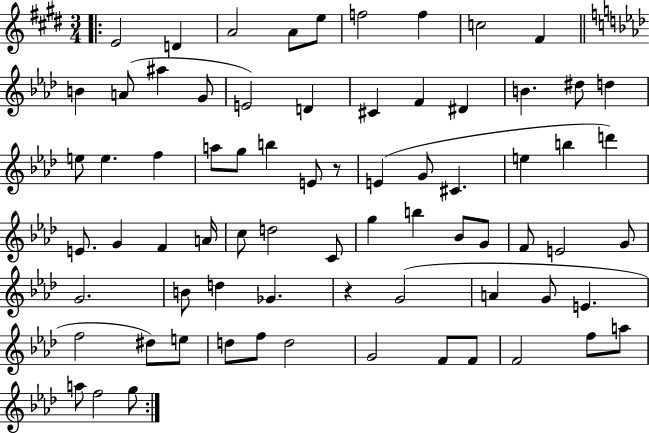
E4/h D4/q A4/h A4/e E5/e F5/h F5/q C5/h F#4/q B4/q A4/e A#5/q G4/e E4/h D4/q C#4/q F4/q D#4/q B4/q. D#5/e D5/q E5/e E5/q. F5/q A5/e G5/e B5/q E4/e R/e E4/q G4/e C#4/q. E5/q B5/q D6/q E4/e. G4/q F4/q A4/s C5/e D5/h C4/e G5/q B5/q Bb4/e G4/e F4/e E4/h G4/e G4/h. B4/e D5/q Gb4/q. R/q G4/h A4/q G4/e E4/q. F5/h D#5/e E5/e D5/e F5/e D5/h G4/h F4/e F4/e F4/h F5/e A5/e A5/e F5/h G5/e